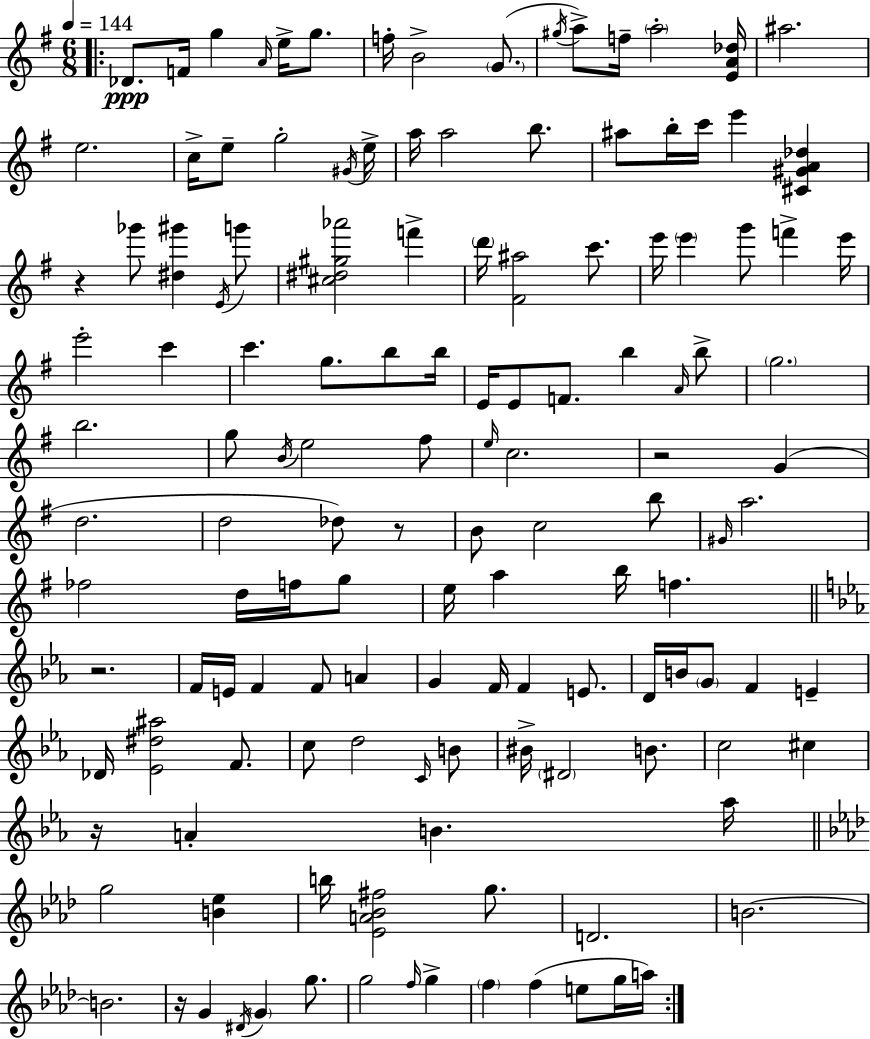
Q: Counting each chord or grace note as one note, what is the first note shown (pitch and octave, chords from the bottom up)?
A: Db4